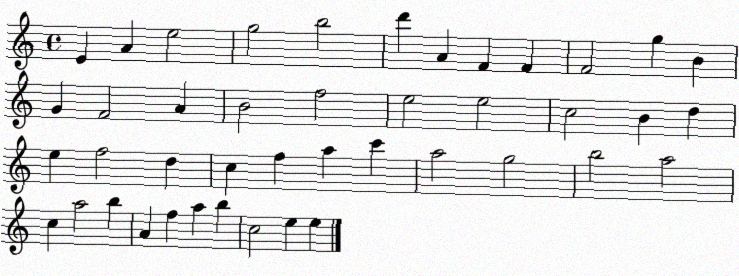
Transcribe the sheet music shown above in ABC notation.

X:1
T:
M:C
L:1/8
K:C
E2 A2 e4 | g4 b4 | d'2 A2 F2 F2 | F4 g2 B2 |
G2 F4 A2 | B4 f4 | e4 e4 | c4 B2 d2 |
e2 f4 d2 | c2 f2 a2 c'2 | a4 g4 | b4 a4 |
c2 a4 b2 | A2 f2 a2 b2 | c4 e2 e2 |]